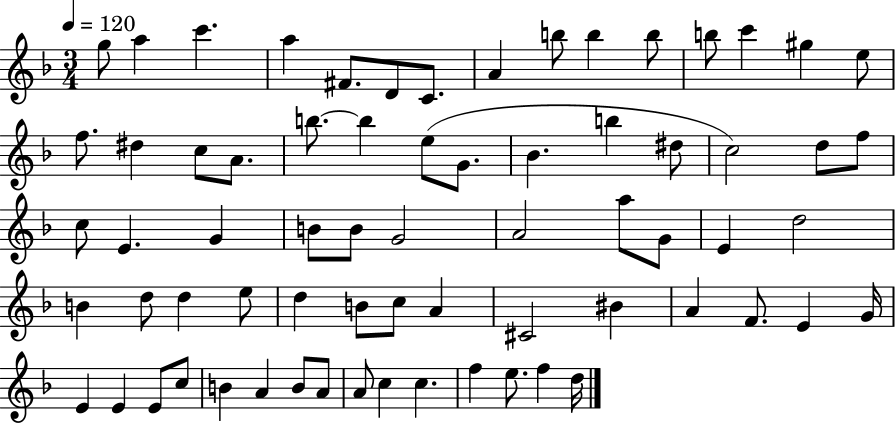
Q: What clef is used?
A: treble